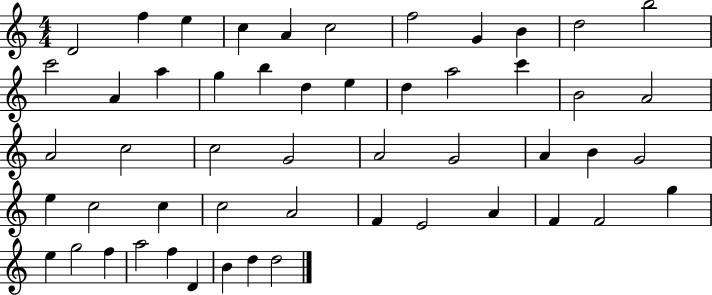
D4/h F5/q E5/q C5/q A4/q C5/h F5/h G4/q B4/q D5/h B5/h C6/h A4/q A5/q G5/q B5/q D5/q E5/q D5/q A5/h C6/q B4/h A4/h A4/h C5/h C5/h G4/h A4/h G4/h A4/q B4/q G4/h E5/q C5/h C5/q C5/h A4/h F4/q E4/h A4/q F4/q F4/h G5/q E5/q G5/h F5/q A5/h F5/q D4/q B4/q D5/q D5/h